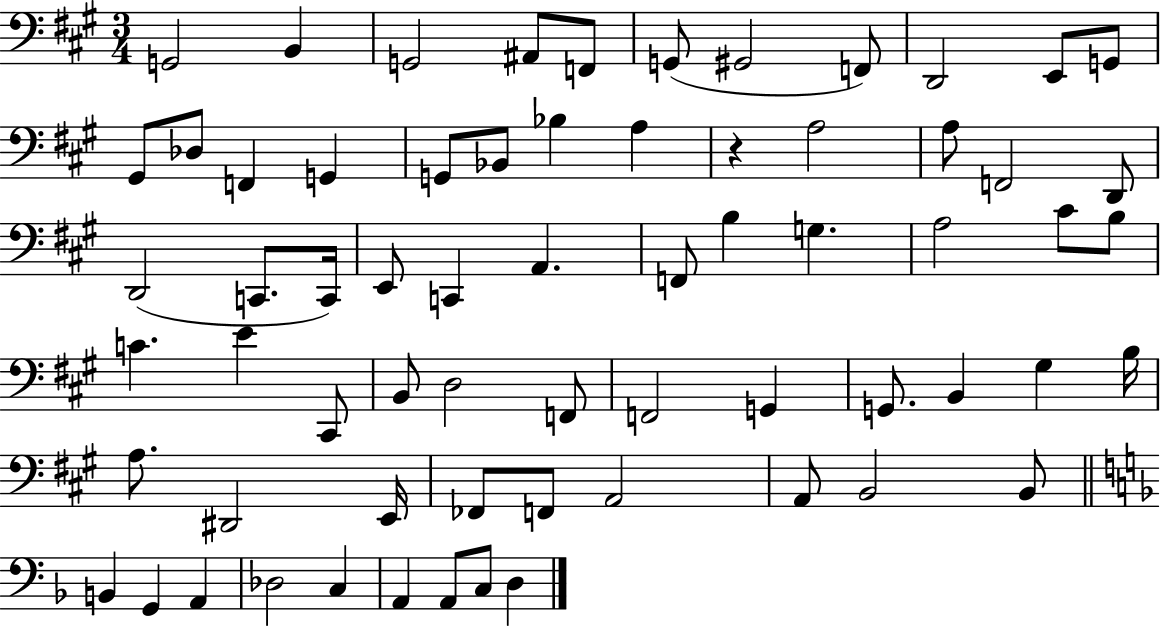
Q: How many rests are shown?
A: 1